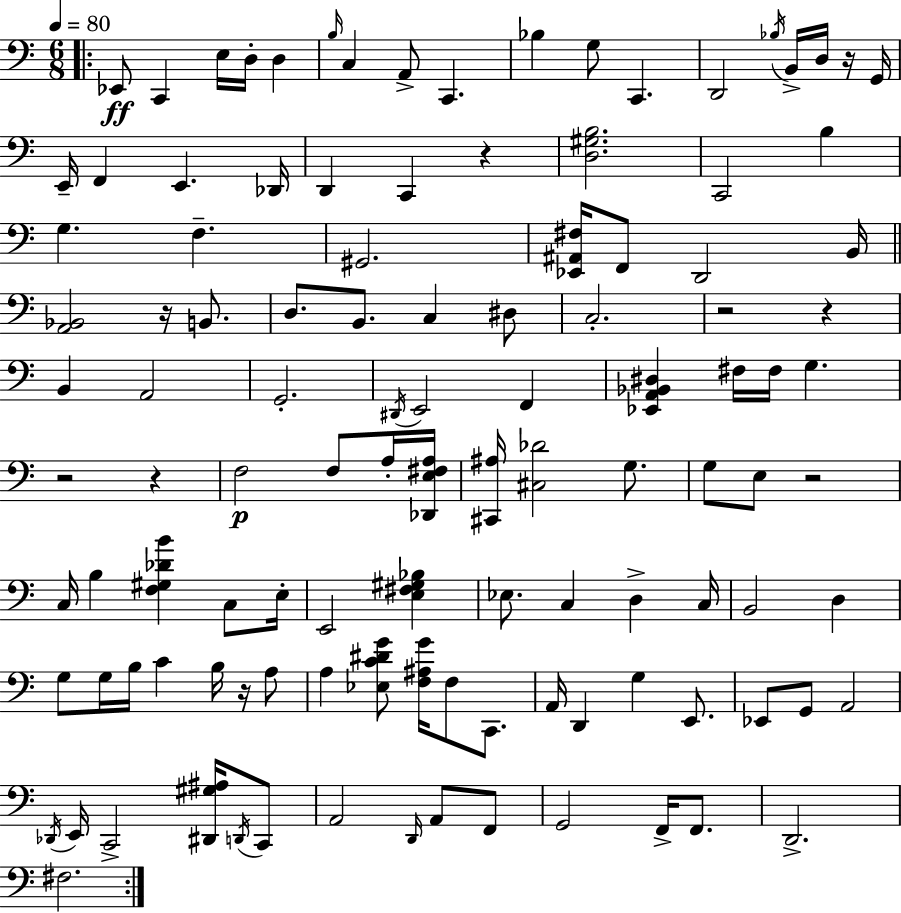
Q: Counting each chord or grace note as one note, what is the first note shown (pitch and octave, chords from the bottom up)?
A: Eb2